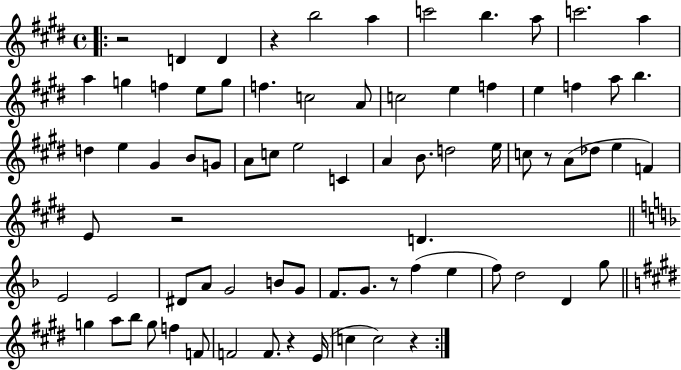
{
  \clef treble
  \time 4/4
  \defaultTimeSignature
  \key e \major
  \repeat volta 2 { \bar ".|:" r2 d'4 d'4 | r4 b''2 a''4 | c'''2 b''4. a''8 | c'''2. a''4 | \break a''4 g''4 f''4 e''8 g''8 | f''4. c''2 a'8 | c''2 e''4 f''4 | e''4 f''4 a''8 b''4. | \break d''4 e''4 gis'4 b'8 g'8 | a'8 c''8 e''2 c'4 | a'4 b'8. d''2 e''16 | c''8 r8 a'8( des''8 e''4 f'4) | \break e'8 r2 d'4. | \bar "||" \break \key f \major e'2 e'2 | dis'8 a'8 g'2 b'8 g'8 | f'8. g'8. r8 f''4( e''4 | f''8) d''2 d'4 g''8 | \break \bar "||" \break \key e \major g''4 a''8 b''8 g''8 f''4 f'8 | f'2 f'8. r4 e'16( | c''4 c''2) r4 | }
}